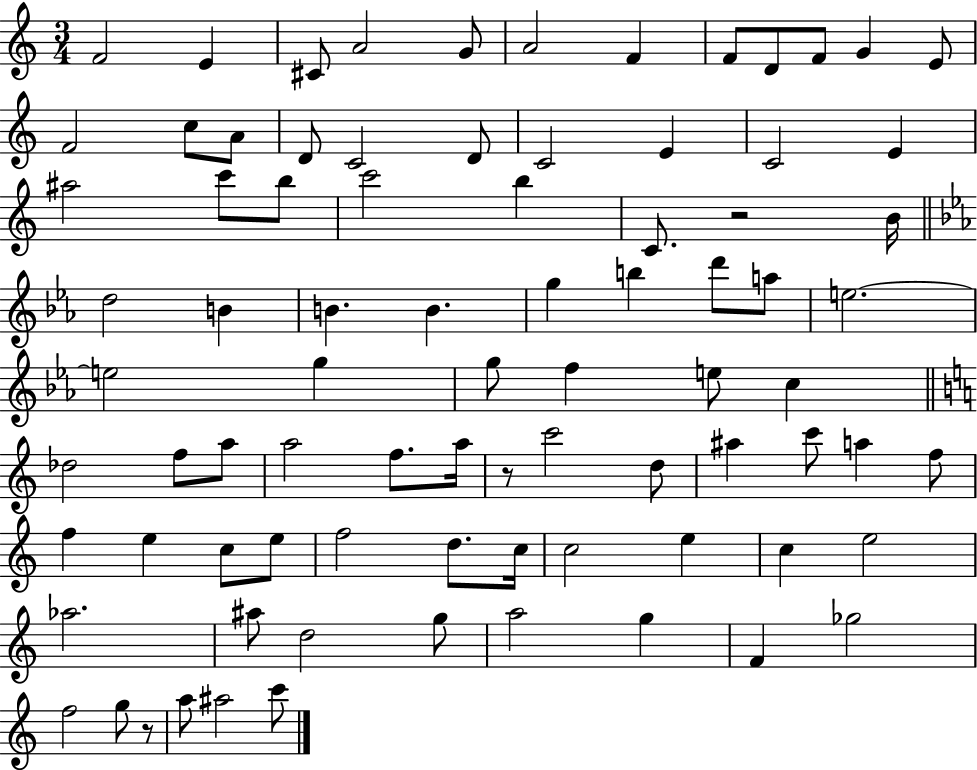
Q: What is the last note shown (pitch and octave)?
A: C6